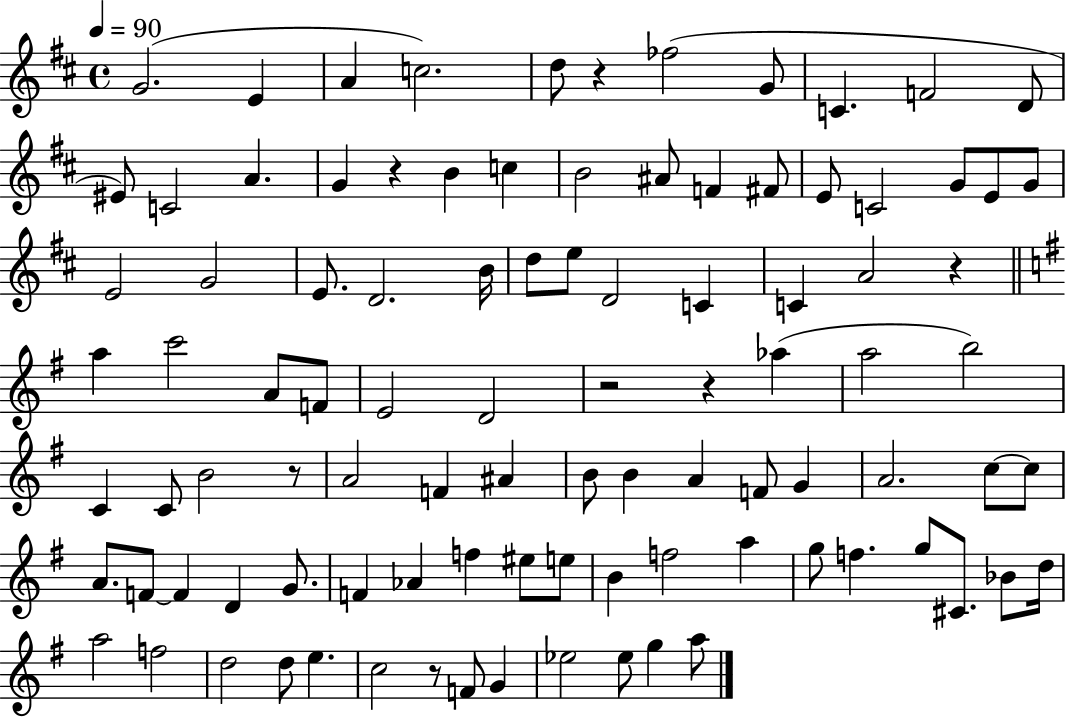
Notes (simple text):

G4/h. E4/q A4/q C5/h. D5/e R/q Fb5/h G4/e C4/q. F4/h D4/e E#4/e C4/h A4/q. G4/q R/q B4/q C5/q B4/h A#4/e F4/q F#4/e E4/e C4/h G4/e E4/e G4/e E4/h G4/h E4/e. D4/h. B4/s D5/e E5/e D4/h C4/q C4/q A4/h R/q A5/q C6/h A4/e F4/e E4/h D4/h R/h R/q Ab5/q A5/h B5/h C4/q C4/e B4/h R/e A4/h F4/q A#4/q B4/e B4/q A4/q F4/e G4/q A4/h. C5/e C5/e A4/e. F4/e F4/q D4/q G4/e. F4/q Ab4/q F5/q E#5/e E5/e B4/q F5/h A5/q G5/e F5/q. G5/e C#4/e. Bb4/e D5/s A5/h F5/h D5/h D5/e E5/q. C5/h R/e F4/e G4/q Eb5/h Eb5/e G5/q A5/e